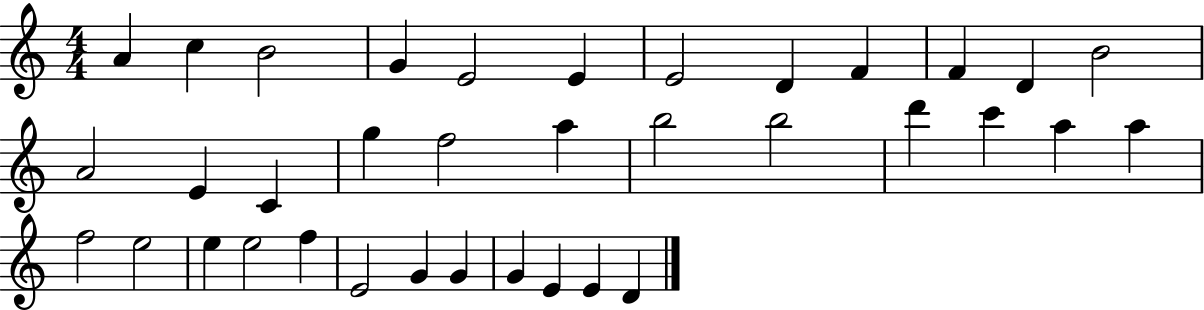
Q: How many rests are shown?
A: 0